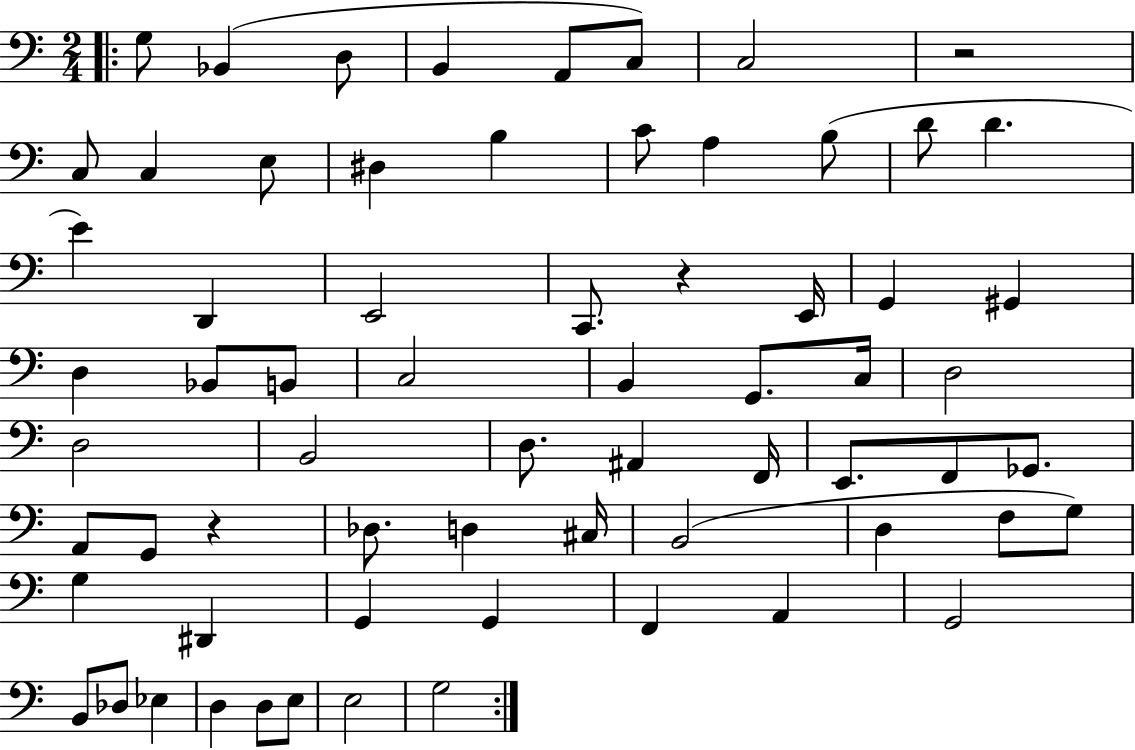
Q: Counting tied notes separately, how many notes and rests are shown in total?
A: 67